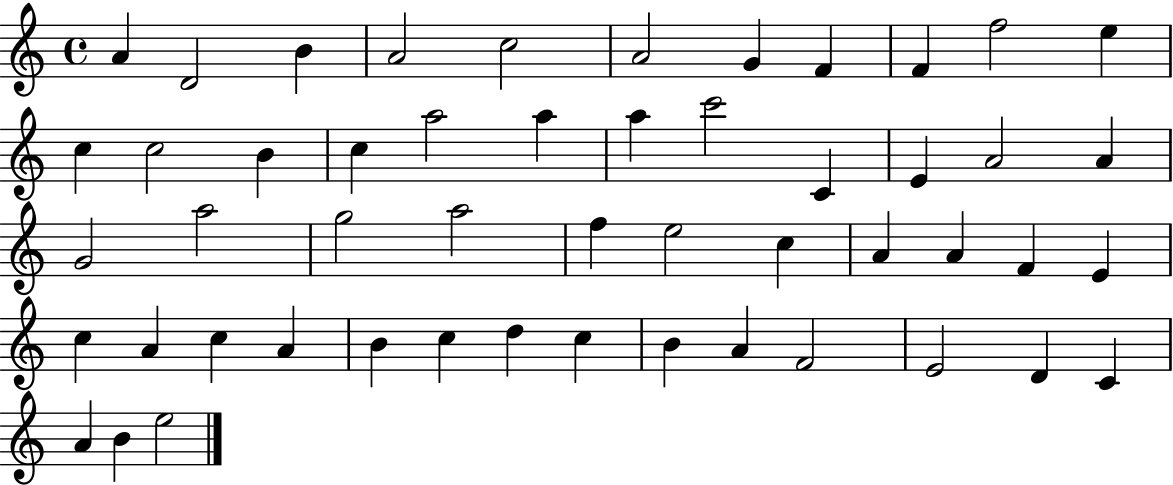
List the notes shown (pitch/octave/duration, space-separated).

A4/q D4/h B4/q A4/h C5/h A4/h G4/q F4/q F4/q F5/h E5/q C5/q C5/h B4/q C5/q A5/h A5/q A5/q C6/h C4/q E4/q A4/h A4/q G4/h A5/h G5/h A5/h F5/q E5/h C5/q A4/q A4/q F4/q E4/q C5/q A4/q C5/q A4/q B4/q C5/q D5/q C5/q B4/q A4/q F4/h E4/h D4/q C4/q A4/q B4/q E5/h